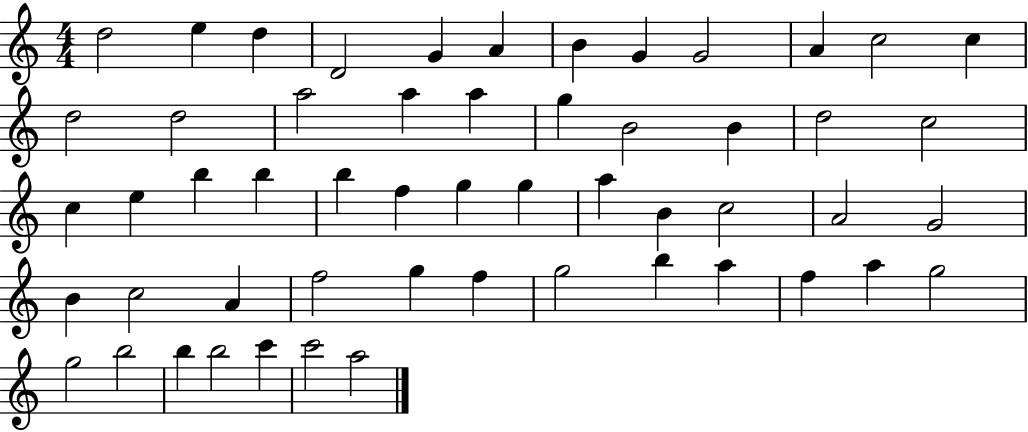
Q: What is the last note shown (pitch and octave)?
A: A5